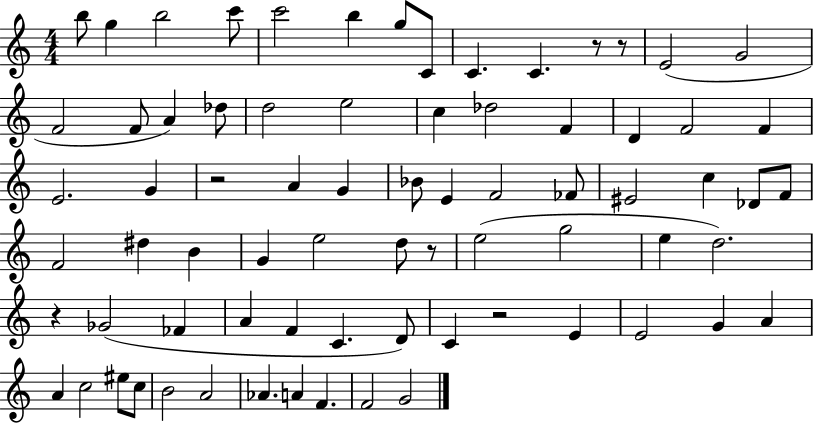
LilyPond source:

{
  \clef treble
  \numericTimeSignature
  \time 4/4
  \key c \major
  b''8 g''4 b''2 c'''8 | c'''2 b''4 g''8 c'8 | c'4. c'4. r8 r8 | e'2( g'2 | \break f'2 f'8 a'4) des''8 | d''2 e''2 | c''4 des''2 f'4 | d'4 f'2 f'4 | \break e'2. g'4 | r2 a'4 g'4 | bes'8 e'4 f'2 fes'8 | eis'2 c''4 des'8 f'8 | \break f'2 dis''4 b'4 | g'4 e''2 d''8 r8 | e''2( g''2 | e''4 d''2.) | \break r4 ges'2( fes'4 | a'4 f'4 c'4. d'8) | c'4 r2 e'4 | e'2 g'4 a'4 | \break a'4 c''2 eis''8 c''8 | b'2 a'2 | aes'4. a'4 f'4. | f'2 g'2 | \break \bar "|."
}